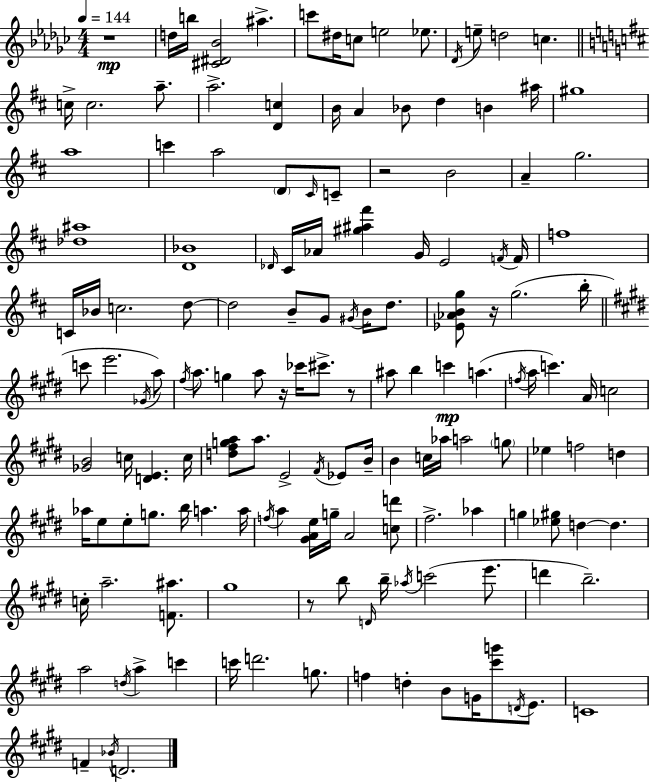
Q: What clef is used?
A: treble